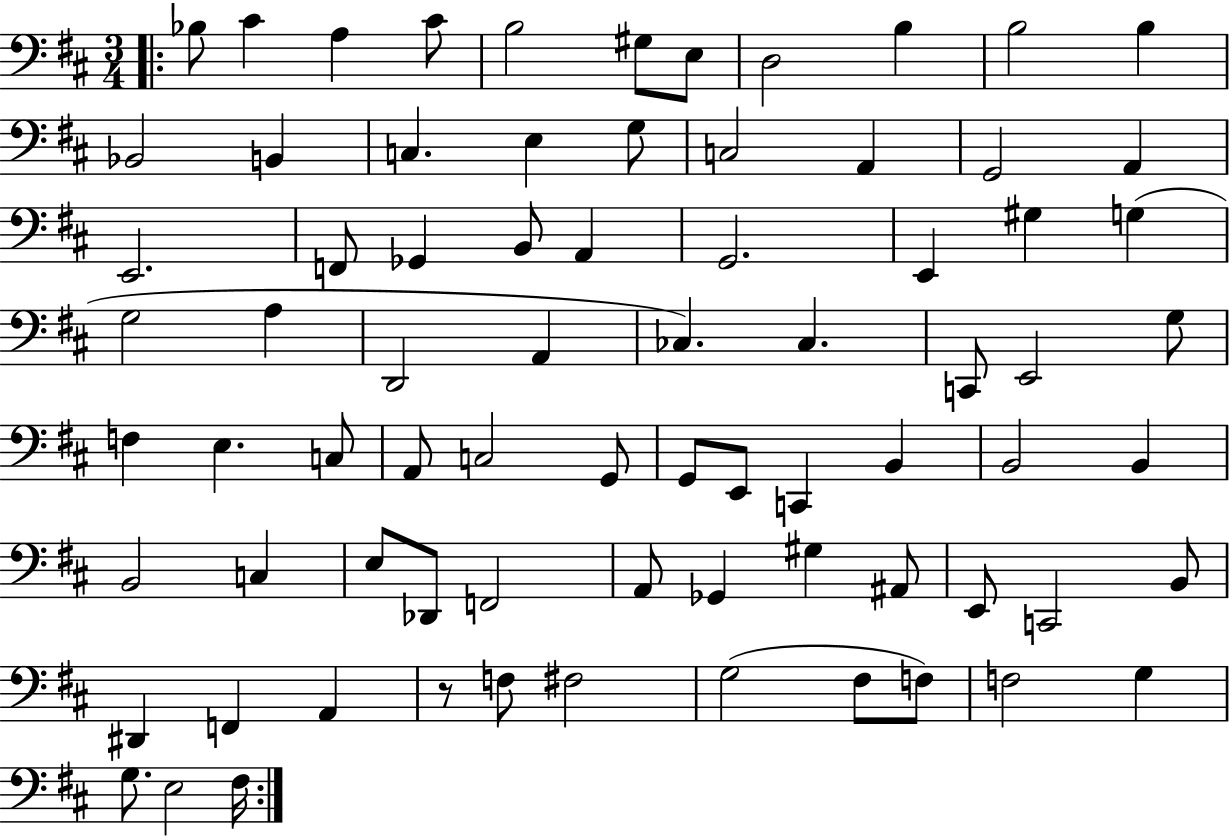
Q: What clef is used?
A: bass